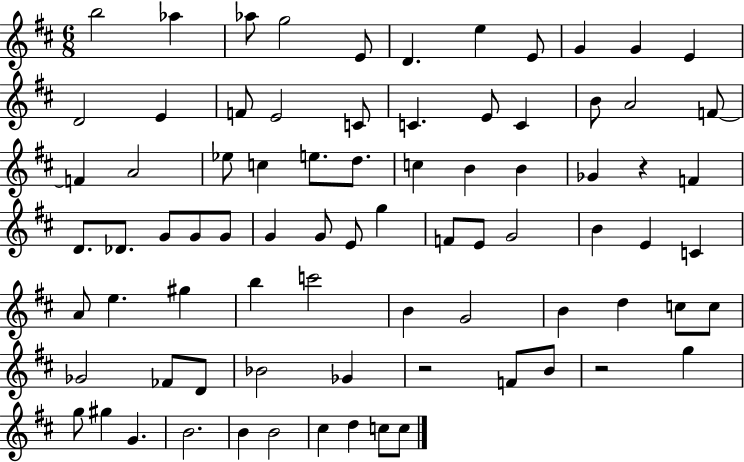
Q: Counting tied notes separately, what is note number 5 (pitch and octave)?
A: E4